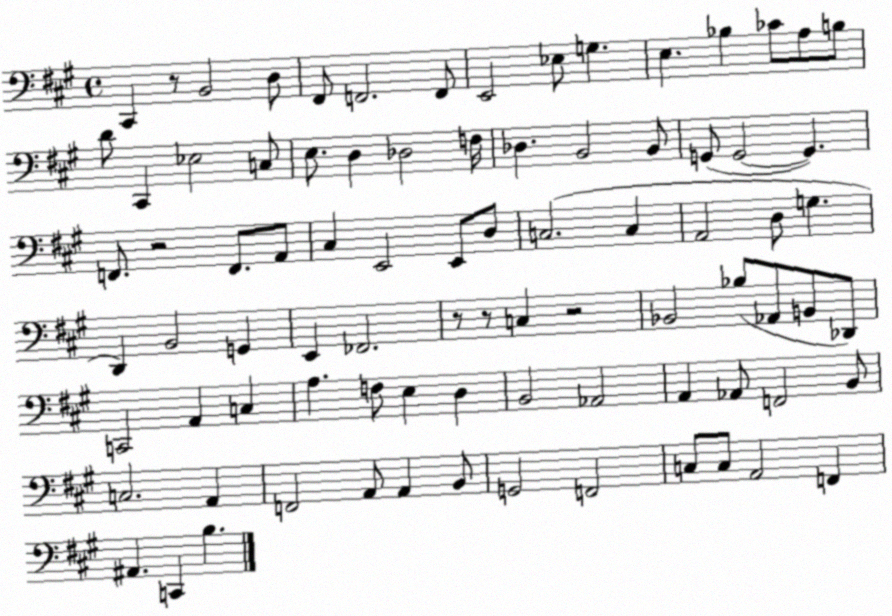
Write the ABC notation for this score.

X:1
T:
M:C
L:1/8
K:A clef=bass
C,,2 z B,,4 D, | F,, =F,,6 =F,, | E,,4 _E, =G,3 | E,3 _B,2 _C A, =B, |
D C,,2 _E,4 =C, | E,3/2 D,2 _D,4 =F,/2 | _D,3 B,,4 B,, | (=G,, =G,,4- =G,,3) |
=F,,3/2 z4 =F,,3/2 A,, | C,2 E,,4 E,, D, | (=C,6 =C,2 | A,,4 D, =G,3 |
D,,2) B,,4 =G,,2 | E,,2 _F,,6 | z z =C,2 z4 | _B,,4 (_B, _A,, =B,, _D,,) |
=C,,4 A,,2 =C,2 | A,3 =F, E,2 D,2 | B,,4 _A,,4 | A,,2 _A,, =F,,4 B,, |
=C,6 A,,2 | =F,,4 A,, A,,2 B,, | =G,,4 =F,,4 | =C, =C, A,,4 =F,,2 |
^A,,3 =C,,2 B,3 |]